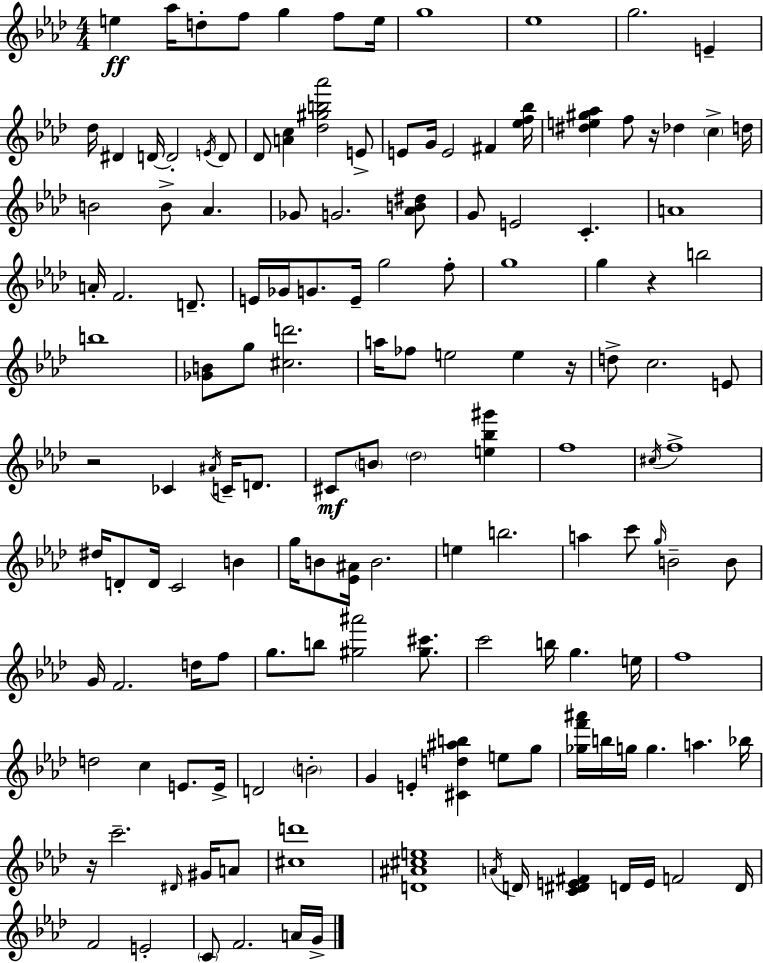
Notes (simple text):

E5/q Ab5/s D5/e F5/e G5/q F5/e E5/s G5/w Eb5/w G5/h. E4/q Db5/s D#4/q D4/s D4/h {E4/s} D4/e Db4/e [A4,C5]/q [Db5,G#5,B5,Ab6]/h E4/e E4/e G4/s E4/h F#4/q [Eb5,F5,Bb5]/s [D#5,E5,G#5,Ab5]/q F5/e R/s Db5/q C5/q D5/s B4/h B4/e Ab4/q. Gb4/e G4/h. [Ab4,B4,D#5]/e G4/e E4/h C4/q. A4/w A4/s F4/h. D4/e. E4/s Gb4/s G4/e. E4/s G5/h F5/e G5/w G5/q R/q B5/h B5/w [Gb4,B4]/e G5/e [C#5,D6]/h. A5/s Fb5/e E5/h E5/q R/s D5/e C5/h. E4/e R/h Cb4/q {A#4/s} C4/s D4/e. C#4/e B4/e Db5/h [E5,Bb5,G#6]/q F5/w {C#5/s} F5/w D#5/s D4/e D4/s C4/h B4/q G5/s B4/e [Eb4,A#4]/s B4/h. E5/q B5/h. A5/q C6/e {G5/s} B4/h B4/e G4/s F4/h. D5/s F5/e G5/e. B5/e [G#5,A#6]/h [G#5,C#6]/e. C6/h B5/s G5/q. E5/s F5/w D5/h C5/q E4/e. E4/s D4/h B4/h G4/q E4/q [C#4,D5,A#5,B5]/q E5/e G5/e [Gb5,F6,A#6]/s B5/s G5/s G5/q. A5/q. Bb5/s R/s C6/h. {D#4/s} G#4/s A4/e [C#5,D6]/w [D4,A#4,C#5,E5]/w {A4/s} D4/s [C4,D#4,E4,F#4]/q D4/s E4/s F4/h D4/s F4/h E4/h C4/e F4/h. A4/s G4/s